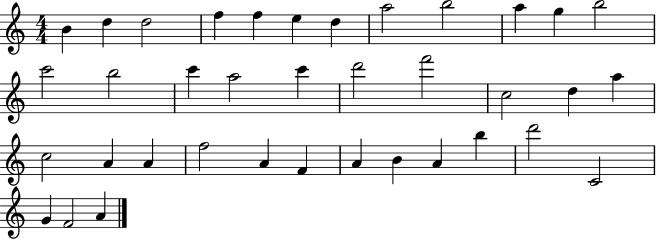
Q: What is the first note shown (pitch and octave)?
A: B4